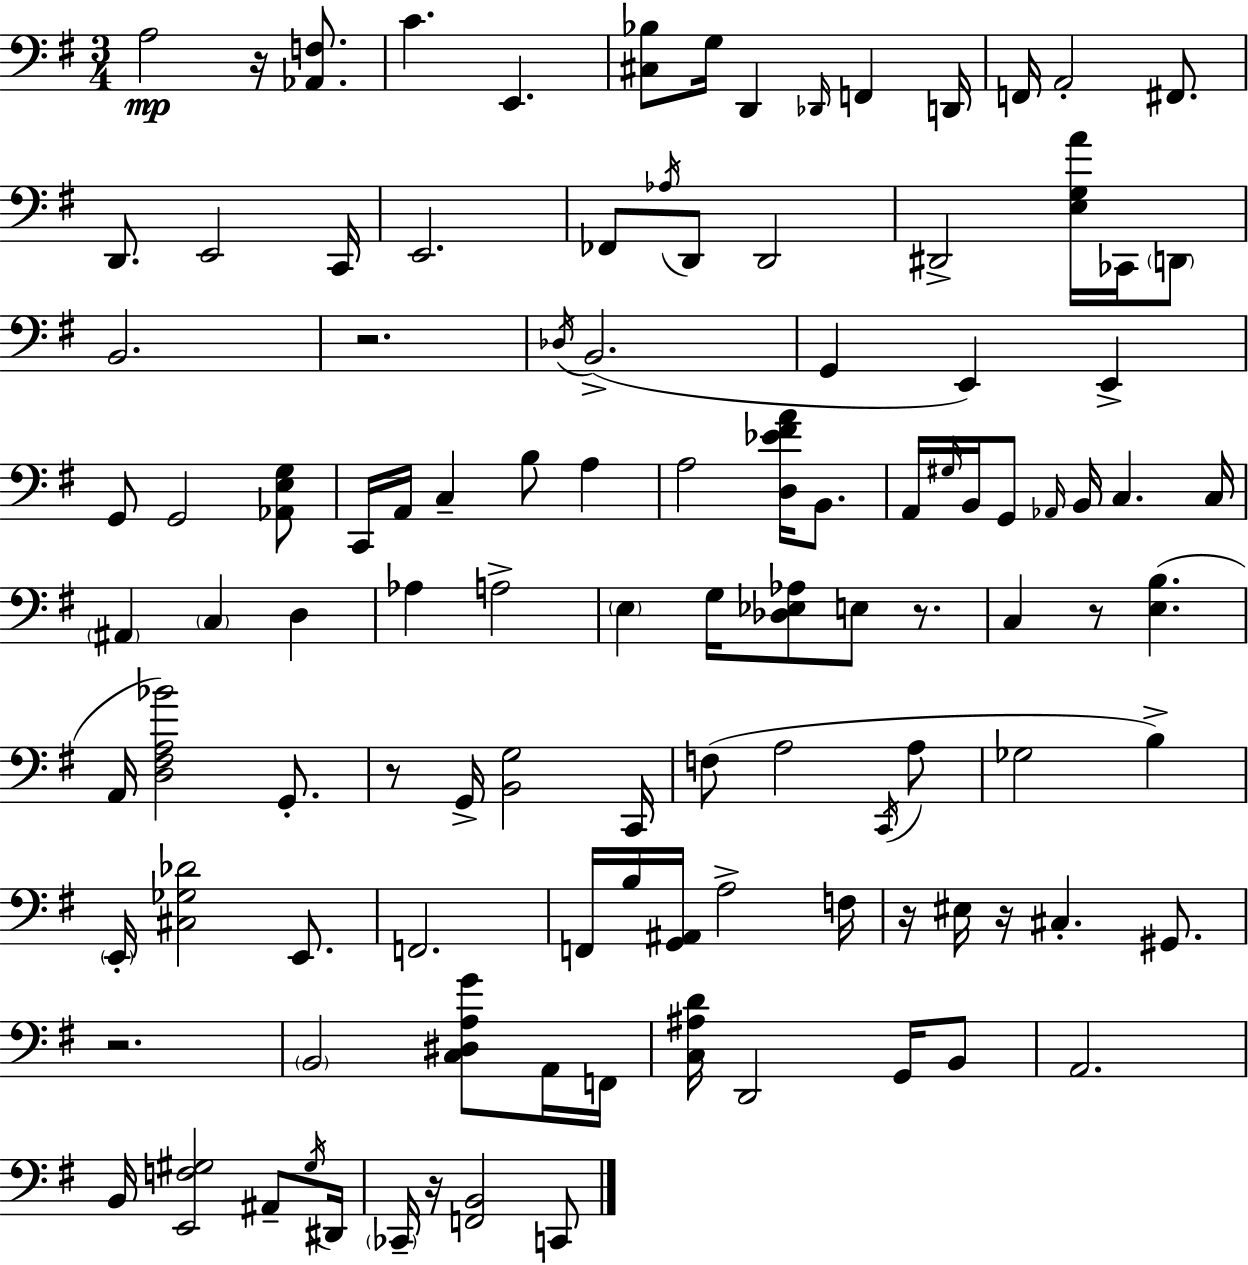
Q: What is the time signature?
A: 3/4